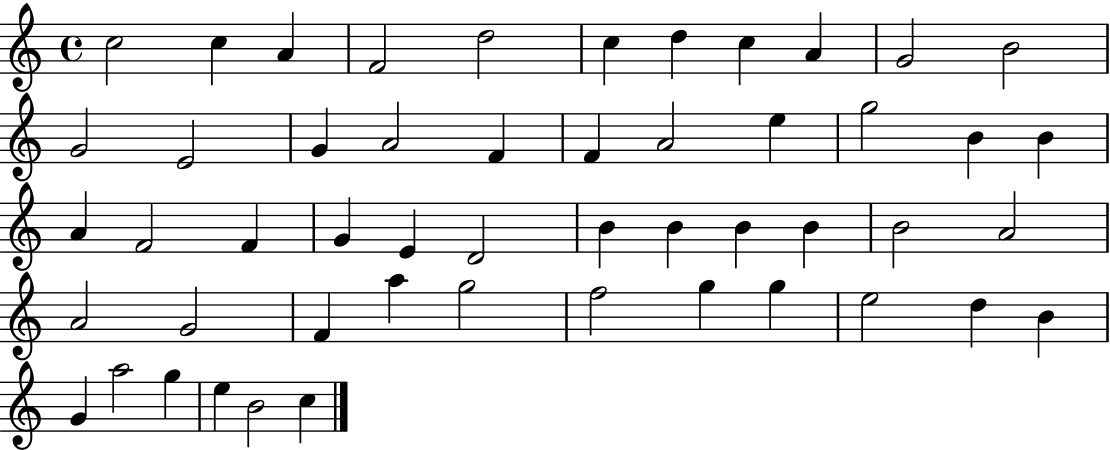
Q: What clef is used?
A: treble